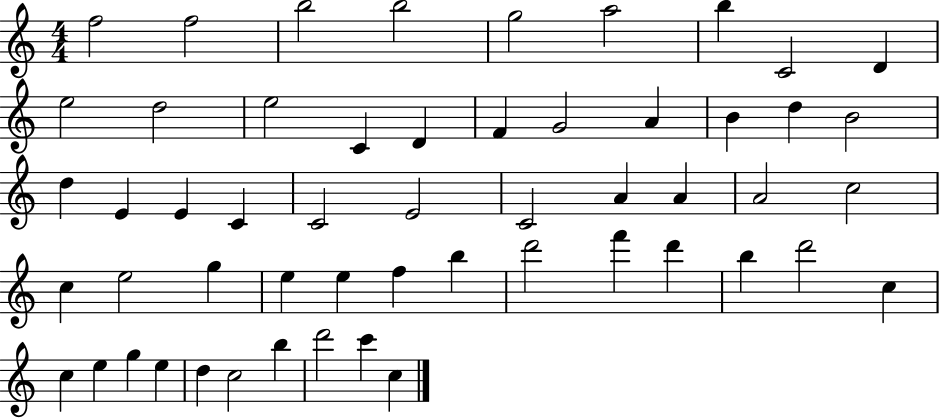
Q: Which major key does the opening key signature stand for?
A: C major